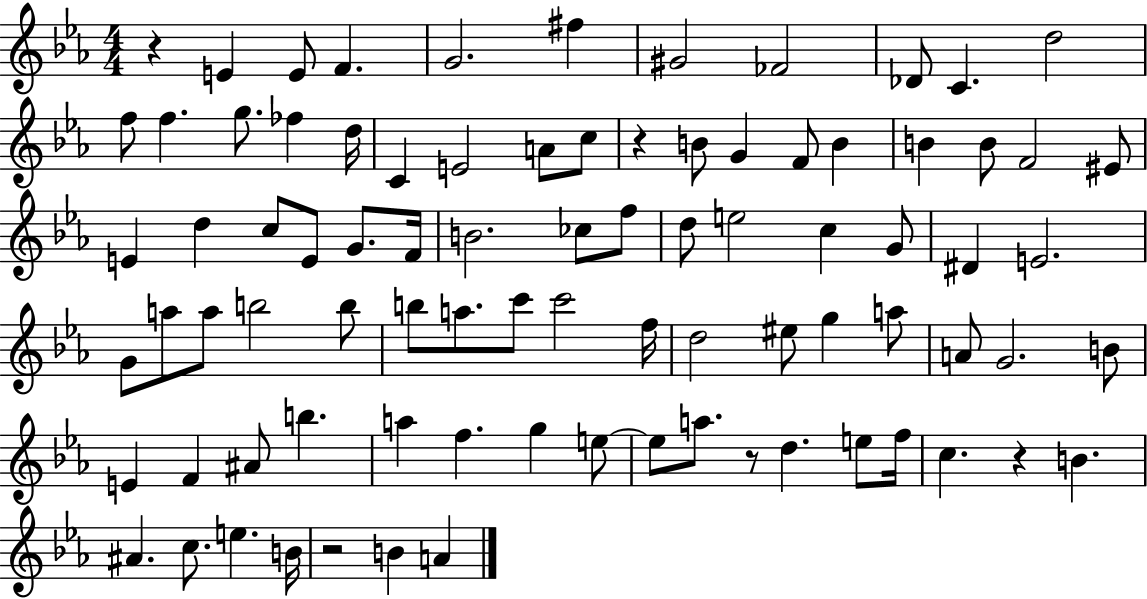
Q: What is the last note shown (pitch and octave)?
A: A4